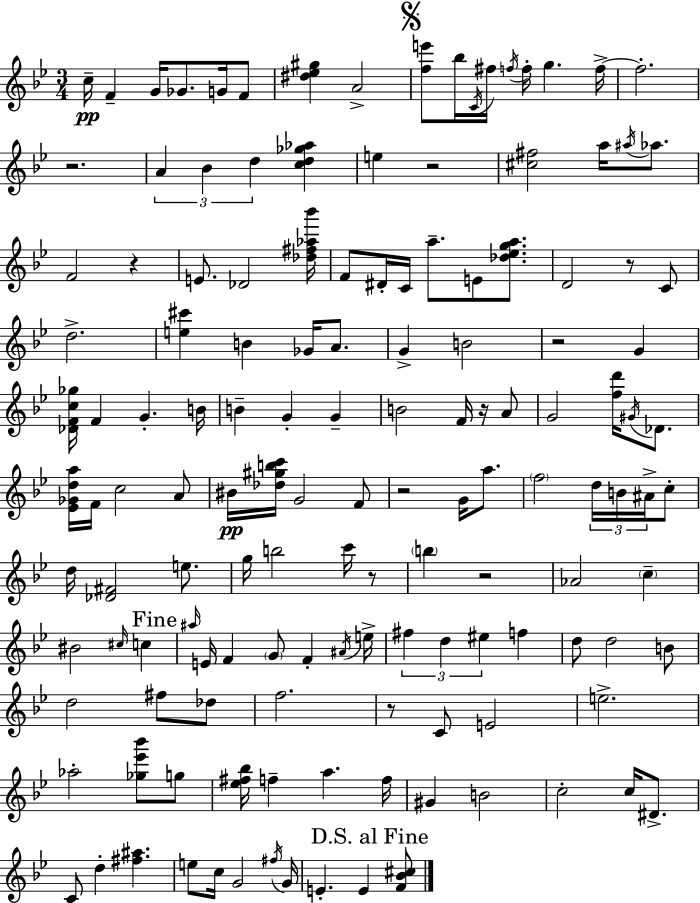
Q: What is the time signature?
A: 3/4